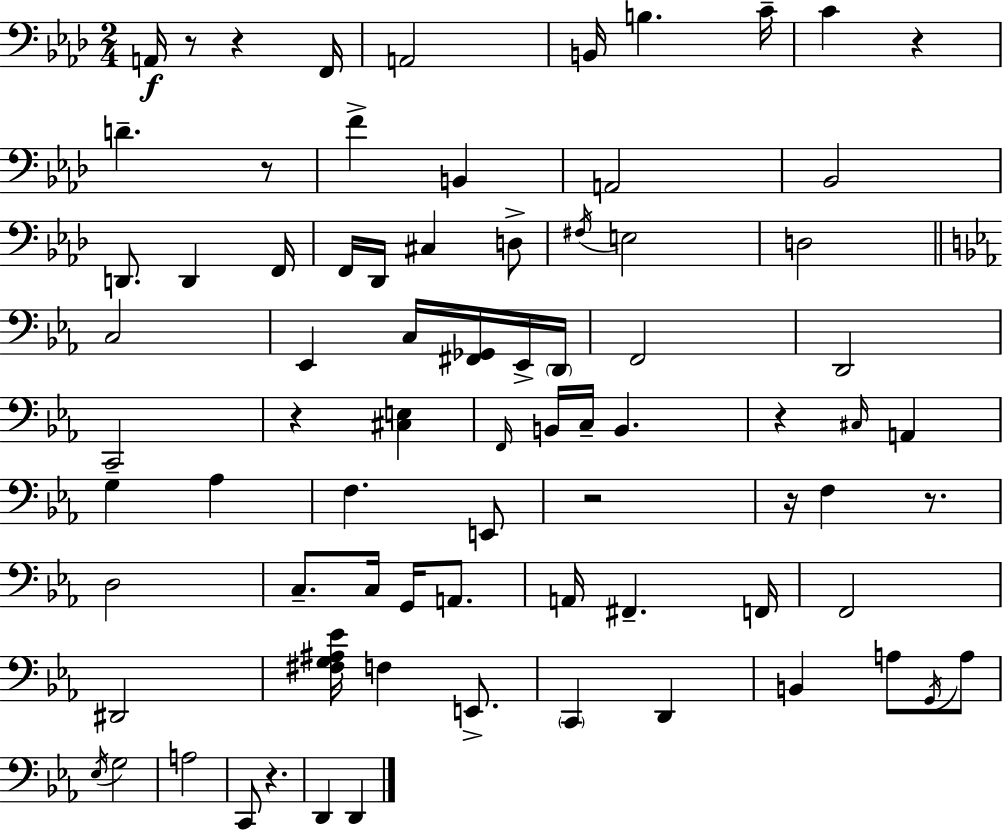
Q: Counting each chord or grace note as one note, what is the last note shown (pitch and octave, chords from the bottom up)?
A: D2